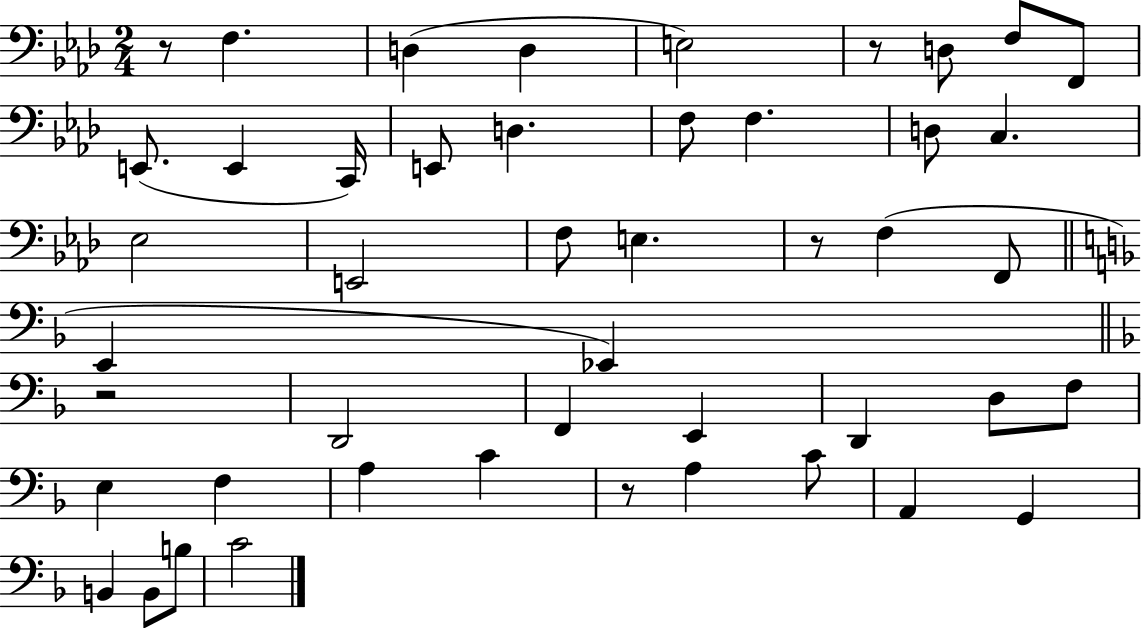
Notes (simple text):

R/e F3/q. D3/q D3/q E3/h R/e D3/e F3/e F2/e E2/e. E2/q C2/s E2/e D3/q. F3/e F3/q. D3/e C3/q. Eb3/h E2/h F3/e E3/q. R/e F3/q F2/e E2/q Eb2/q R/h D2/h F2/q E2/q D2/q D3/e F3/e E3/q F3/q A3/q C4/q R/e A3/q C4/e A2/q G2/q B2/q B2/e B3/e C4/h